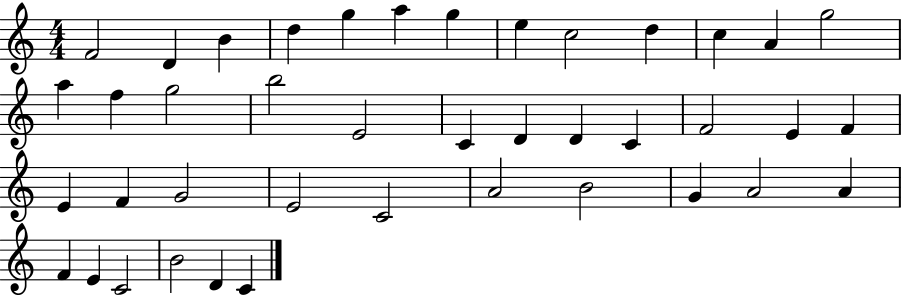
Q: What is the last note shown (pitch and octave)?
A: C4